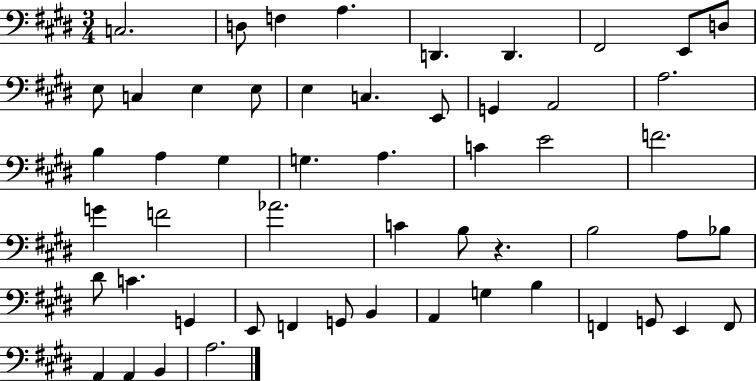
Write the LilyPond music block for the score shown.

{
  \clef bass
  \numericTimeSignature
  \time 3/4
  \key e \major
  c2. | d8 f4 a4. | d,4. d,4. | fis,2 e,8 d8 | \break e8 c4 e4 e8 | e4 c4. e,8 | g,4 a,2 | a2. | \break b4 a4 gis4 | g4. a4. | c'4 e'2 | f'2. | \break g'4 f'2 | aes'2. | c'4 b8 r4. | b2 a8 bes8 | \break dis'8 c'4. g,4 | e,8 f,4 g,8 b,4 | a,4 g4 b4 | f,4 g,8 e,4 f,8 | \break a,4 a,4 b,4 | a2. | \bar "|."
}